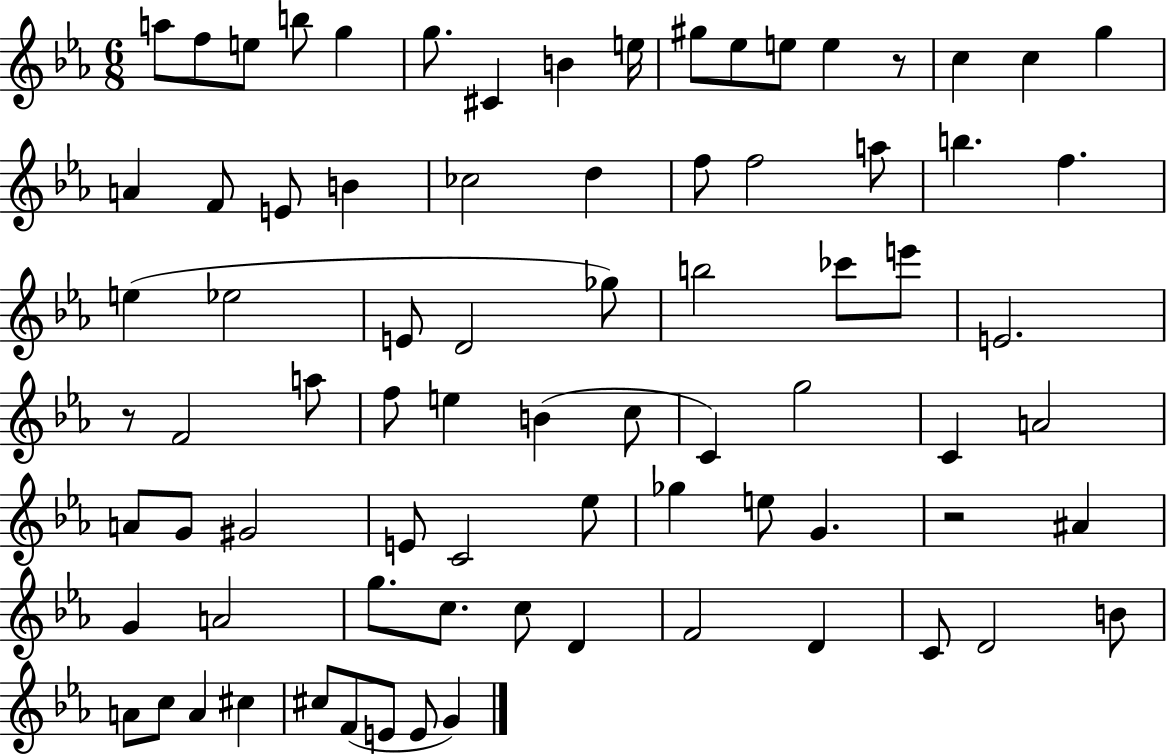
A5/e F5/e E5/e B5/e G5/q G5/e. C#4/q B4/q E5/s G#5/e Eb5/e E5/e E5/q R/e C5/q C5/q G5/q A4/q F4/e E4/e B4/q Cb5/h D5/q F5/e F5/h A5/e B5/q. F5/q. E5/q Eb5/h E4/e D4/h Gb5/e B5/h Cb6/e E6/e E4/h. R/e F4/h A5/e F5/e E5/q B4/q C5/e C4/q G5/h C4/q A4/h A4/e G4/e G#4/h E4/e C4/h Eb5/e Gb5/q E5/e G4/q. R/h A#4/q G4/q A4/h G5/e. C5/e. C5/e D4/q F4/h D4/q C4/e D4/h B4/e A4/e C5/e A4/q C#5/q C#5/e F4/e E4/e E4/e G4/q